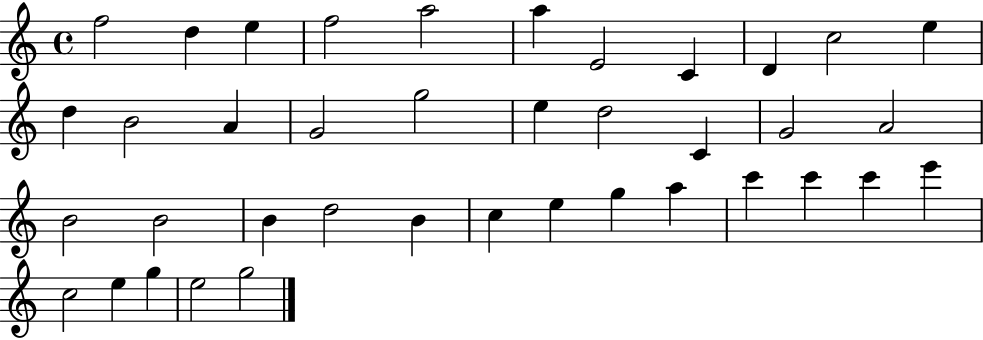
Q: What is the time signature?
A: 4/4